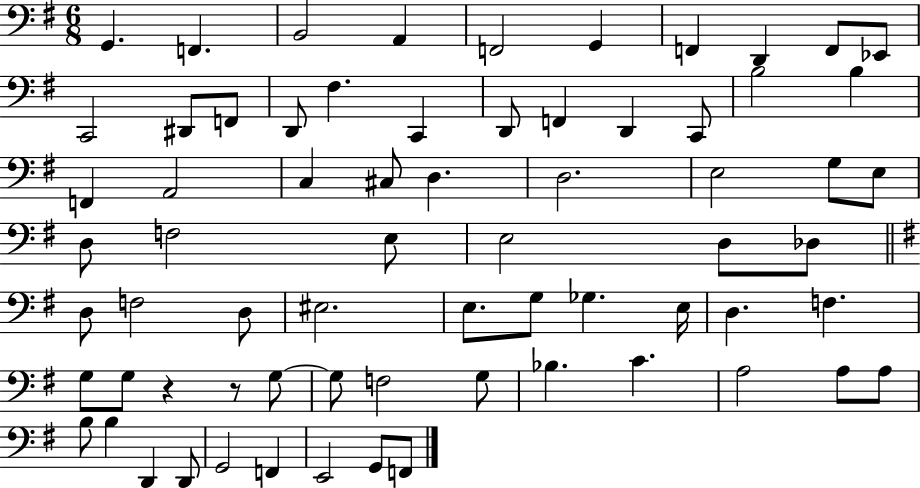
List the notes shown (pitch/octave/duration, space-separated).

G2/q. F2/q. B2/h A2/q F2/h G2/q F2/q D2/q F2/e Eb2/e C2/h D#2/e F2/e D2/e F#3/q. C2/q D2/e F2/q D2/q C2/e B3/h B3/q F2/q A2/h C3/q C#3/e D3/q. D3/h. E3/h G3/e E3/e D3/e F3/h E3/e E3/h D3/e Db3/e D3/e F3/h D3/e E#3/h. E3/e. G3/e Gb3/q. E3/s D3/q. F3/q. G3/e G3/e R/q R/e G3/e G3/e F3/h G3/e Bb3/q. C4/q. A3/h A3/e A3/e B3/e B3/q D2/q D2/e G2/h F2/q E2/h G2/e F2/e